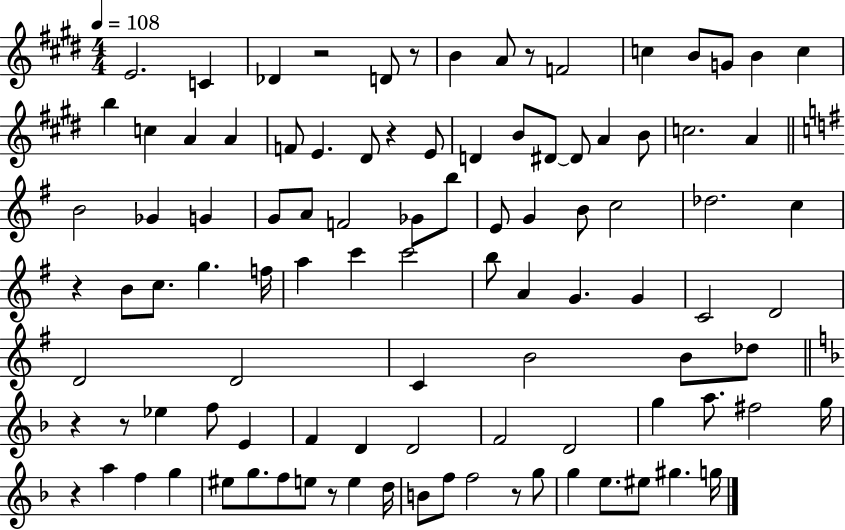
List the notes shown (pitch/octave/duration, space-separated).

E4/h. C4/q Db4/q R/h D4/e R/e B4/q A4/e R/e F4/h C5/q B4/e G4/e B4/q C5/q B5/q C5/q A4/q A4/q F4/e E4/q. D#4/e R/q E4/e D4/q B4/e D#4/e D#4/e A4/q B4/e C5/h. A4/q B4/h Gb4/q G4/q G4/e A4/e F4/h Gb4/e B5/e E4/e G4/q B4/e C5/h Db5/h. C5/q R/q B4/e C5/e. G5/q. F5/s A5/q C6/q C6/h B5/e A4/q G4/q. G4/q C4/h D4/h D4/h D4/h C4/q B4/h B4/e Db5/e R/q R/e Eb5/q F5/e E4/q F4/q D4/q D4/h F4/h D4/h G5/q A5/e. F#5/h G5/s R/q A5/q F5/q G5/q E#5/e G5/e. F5/e E5/e R/e E5/q D5/s B4/e F5/e F5/h R/e G5/e G5/q E5/e. E#5/e G#5/q. G5/s